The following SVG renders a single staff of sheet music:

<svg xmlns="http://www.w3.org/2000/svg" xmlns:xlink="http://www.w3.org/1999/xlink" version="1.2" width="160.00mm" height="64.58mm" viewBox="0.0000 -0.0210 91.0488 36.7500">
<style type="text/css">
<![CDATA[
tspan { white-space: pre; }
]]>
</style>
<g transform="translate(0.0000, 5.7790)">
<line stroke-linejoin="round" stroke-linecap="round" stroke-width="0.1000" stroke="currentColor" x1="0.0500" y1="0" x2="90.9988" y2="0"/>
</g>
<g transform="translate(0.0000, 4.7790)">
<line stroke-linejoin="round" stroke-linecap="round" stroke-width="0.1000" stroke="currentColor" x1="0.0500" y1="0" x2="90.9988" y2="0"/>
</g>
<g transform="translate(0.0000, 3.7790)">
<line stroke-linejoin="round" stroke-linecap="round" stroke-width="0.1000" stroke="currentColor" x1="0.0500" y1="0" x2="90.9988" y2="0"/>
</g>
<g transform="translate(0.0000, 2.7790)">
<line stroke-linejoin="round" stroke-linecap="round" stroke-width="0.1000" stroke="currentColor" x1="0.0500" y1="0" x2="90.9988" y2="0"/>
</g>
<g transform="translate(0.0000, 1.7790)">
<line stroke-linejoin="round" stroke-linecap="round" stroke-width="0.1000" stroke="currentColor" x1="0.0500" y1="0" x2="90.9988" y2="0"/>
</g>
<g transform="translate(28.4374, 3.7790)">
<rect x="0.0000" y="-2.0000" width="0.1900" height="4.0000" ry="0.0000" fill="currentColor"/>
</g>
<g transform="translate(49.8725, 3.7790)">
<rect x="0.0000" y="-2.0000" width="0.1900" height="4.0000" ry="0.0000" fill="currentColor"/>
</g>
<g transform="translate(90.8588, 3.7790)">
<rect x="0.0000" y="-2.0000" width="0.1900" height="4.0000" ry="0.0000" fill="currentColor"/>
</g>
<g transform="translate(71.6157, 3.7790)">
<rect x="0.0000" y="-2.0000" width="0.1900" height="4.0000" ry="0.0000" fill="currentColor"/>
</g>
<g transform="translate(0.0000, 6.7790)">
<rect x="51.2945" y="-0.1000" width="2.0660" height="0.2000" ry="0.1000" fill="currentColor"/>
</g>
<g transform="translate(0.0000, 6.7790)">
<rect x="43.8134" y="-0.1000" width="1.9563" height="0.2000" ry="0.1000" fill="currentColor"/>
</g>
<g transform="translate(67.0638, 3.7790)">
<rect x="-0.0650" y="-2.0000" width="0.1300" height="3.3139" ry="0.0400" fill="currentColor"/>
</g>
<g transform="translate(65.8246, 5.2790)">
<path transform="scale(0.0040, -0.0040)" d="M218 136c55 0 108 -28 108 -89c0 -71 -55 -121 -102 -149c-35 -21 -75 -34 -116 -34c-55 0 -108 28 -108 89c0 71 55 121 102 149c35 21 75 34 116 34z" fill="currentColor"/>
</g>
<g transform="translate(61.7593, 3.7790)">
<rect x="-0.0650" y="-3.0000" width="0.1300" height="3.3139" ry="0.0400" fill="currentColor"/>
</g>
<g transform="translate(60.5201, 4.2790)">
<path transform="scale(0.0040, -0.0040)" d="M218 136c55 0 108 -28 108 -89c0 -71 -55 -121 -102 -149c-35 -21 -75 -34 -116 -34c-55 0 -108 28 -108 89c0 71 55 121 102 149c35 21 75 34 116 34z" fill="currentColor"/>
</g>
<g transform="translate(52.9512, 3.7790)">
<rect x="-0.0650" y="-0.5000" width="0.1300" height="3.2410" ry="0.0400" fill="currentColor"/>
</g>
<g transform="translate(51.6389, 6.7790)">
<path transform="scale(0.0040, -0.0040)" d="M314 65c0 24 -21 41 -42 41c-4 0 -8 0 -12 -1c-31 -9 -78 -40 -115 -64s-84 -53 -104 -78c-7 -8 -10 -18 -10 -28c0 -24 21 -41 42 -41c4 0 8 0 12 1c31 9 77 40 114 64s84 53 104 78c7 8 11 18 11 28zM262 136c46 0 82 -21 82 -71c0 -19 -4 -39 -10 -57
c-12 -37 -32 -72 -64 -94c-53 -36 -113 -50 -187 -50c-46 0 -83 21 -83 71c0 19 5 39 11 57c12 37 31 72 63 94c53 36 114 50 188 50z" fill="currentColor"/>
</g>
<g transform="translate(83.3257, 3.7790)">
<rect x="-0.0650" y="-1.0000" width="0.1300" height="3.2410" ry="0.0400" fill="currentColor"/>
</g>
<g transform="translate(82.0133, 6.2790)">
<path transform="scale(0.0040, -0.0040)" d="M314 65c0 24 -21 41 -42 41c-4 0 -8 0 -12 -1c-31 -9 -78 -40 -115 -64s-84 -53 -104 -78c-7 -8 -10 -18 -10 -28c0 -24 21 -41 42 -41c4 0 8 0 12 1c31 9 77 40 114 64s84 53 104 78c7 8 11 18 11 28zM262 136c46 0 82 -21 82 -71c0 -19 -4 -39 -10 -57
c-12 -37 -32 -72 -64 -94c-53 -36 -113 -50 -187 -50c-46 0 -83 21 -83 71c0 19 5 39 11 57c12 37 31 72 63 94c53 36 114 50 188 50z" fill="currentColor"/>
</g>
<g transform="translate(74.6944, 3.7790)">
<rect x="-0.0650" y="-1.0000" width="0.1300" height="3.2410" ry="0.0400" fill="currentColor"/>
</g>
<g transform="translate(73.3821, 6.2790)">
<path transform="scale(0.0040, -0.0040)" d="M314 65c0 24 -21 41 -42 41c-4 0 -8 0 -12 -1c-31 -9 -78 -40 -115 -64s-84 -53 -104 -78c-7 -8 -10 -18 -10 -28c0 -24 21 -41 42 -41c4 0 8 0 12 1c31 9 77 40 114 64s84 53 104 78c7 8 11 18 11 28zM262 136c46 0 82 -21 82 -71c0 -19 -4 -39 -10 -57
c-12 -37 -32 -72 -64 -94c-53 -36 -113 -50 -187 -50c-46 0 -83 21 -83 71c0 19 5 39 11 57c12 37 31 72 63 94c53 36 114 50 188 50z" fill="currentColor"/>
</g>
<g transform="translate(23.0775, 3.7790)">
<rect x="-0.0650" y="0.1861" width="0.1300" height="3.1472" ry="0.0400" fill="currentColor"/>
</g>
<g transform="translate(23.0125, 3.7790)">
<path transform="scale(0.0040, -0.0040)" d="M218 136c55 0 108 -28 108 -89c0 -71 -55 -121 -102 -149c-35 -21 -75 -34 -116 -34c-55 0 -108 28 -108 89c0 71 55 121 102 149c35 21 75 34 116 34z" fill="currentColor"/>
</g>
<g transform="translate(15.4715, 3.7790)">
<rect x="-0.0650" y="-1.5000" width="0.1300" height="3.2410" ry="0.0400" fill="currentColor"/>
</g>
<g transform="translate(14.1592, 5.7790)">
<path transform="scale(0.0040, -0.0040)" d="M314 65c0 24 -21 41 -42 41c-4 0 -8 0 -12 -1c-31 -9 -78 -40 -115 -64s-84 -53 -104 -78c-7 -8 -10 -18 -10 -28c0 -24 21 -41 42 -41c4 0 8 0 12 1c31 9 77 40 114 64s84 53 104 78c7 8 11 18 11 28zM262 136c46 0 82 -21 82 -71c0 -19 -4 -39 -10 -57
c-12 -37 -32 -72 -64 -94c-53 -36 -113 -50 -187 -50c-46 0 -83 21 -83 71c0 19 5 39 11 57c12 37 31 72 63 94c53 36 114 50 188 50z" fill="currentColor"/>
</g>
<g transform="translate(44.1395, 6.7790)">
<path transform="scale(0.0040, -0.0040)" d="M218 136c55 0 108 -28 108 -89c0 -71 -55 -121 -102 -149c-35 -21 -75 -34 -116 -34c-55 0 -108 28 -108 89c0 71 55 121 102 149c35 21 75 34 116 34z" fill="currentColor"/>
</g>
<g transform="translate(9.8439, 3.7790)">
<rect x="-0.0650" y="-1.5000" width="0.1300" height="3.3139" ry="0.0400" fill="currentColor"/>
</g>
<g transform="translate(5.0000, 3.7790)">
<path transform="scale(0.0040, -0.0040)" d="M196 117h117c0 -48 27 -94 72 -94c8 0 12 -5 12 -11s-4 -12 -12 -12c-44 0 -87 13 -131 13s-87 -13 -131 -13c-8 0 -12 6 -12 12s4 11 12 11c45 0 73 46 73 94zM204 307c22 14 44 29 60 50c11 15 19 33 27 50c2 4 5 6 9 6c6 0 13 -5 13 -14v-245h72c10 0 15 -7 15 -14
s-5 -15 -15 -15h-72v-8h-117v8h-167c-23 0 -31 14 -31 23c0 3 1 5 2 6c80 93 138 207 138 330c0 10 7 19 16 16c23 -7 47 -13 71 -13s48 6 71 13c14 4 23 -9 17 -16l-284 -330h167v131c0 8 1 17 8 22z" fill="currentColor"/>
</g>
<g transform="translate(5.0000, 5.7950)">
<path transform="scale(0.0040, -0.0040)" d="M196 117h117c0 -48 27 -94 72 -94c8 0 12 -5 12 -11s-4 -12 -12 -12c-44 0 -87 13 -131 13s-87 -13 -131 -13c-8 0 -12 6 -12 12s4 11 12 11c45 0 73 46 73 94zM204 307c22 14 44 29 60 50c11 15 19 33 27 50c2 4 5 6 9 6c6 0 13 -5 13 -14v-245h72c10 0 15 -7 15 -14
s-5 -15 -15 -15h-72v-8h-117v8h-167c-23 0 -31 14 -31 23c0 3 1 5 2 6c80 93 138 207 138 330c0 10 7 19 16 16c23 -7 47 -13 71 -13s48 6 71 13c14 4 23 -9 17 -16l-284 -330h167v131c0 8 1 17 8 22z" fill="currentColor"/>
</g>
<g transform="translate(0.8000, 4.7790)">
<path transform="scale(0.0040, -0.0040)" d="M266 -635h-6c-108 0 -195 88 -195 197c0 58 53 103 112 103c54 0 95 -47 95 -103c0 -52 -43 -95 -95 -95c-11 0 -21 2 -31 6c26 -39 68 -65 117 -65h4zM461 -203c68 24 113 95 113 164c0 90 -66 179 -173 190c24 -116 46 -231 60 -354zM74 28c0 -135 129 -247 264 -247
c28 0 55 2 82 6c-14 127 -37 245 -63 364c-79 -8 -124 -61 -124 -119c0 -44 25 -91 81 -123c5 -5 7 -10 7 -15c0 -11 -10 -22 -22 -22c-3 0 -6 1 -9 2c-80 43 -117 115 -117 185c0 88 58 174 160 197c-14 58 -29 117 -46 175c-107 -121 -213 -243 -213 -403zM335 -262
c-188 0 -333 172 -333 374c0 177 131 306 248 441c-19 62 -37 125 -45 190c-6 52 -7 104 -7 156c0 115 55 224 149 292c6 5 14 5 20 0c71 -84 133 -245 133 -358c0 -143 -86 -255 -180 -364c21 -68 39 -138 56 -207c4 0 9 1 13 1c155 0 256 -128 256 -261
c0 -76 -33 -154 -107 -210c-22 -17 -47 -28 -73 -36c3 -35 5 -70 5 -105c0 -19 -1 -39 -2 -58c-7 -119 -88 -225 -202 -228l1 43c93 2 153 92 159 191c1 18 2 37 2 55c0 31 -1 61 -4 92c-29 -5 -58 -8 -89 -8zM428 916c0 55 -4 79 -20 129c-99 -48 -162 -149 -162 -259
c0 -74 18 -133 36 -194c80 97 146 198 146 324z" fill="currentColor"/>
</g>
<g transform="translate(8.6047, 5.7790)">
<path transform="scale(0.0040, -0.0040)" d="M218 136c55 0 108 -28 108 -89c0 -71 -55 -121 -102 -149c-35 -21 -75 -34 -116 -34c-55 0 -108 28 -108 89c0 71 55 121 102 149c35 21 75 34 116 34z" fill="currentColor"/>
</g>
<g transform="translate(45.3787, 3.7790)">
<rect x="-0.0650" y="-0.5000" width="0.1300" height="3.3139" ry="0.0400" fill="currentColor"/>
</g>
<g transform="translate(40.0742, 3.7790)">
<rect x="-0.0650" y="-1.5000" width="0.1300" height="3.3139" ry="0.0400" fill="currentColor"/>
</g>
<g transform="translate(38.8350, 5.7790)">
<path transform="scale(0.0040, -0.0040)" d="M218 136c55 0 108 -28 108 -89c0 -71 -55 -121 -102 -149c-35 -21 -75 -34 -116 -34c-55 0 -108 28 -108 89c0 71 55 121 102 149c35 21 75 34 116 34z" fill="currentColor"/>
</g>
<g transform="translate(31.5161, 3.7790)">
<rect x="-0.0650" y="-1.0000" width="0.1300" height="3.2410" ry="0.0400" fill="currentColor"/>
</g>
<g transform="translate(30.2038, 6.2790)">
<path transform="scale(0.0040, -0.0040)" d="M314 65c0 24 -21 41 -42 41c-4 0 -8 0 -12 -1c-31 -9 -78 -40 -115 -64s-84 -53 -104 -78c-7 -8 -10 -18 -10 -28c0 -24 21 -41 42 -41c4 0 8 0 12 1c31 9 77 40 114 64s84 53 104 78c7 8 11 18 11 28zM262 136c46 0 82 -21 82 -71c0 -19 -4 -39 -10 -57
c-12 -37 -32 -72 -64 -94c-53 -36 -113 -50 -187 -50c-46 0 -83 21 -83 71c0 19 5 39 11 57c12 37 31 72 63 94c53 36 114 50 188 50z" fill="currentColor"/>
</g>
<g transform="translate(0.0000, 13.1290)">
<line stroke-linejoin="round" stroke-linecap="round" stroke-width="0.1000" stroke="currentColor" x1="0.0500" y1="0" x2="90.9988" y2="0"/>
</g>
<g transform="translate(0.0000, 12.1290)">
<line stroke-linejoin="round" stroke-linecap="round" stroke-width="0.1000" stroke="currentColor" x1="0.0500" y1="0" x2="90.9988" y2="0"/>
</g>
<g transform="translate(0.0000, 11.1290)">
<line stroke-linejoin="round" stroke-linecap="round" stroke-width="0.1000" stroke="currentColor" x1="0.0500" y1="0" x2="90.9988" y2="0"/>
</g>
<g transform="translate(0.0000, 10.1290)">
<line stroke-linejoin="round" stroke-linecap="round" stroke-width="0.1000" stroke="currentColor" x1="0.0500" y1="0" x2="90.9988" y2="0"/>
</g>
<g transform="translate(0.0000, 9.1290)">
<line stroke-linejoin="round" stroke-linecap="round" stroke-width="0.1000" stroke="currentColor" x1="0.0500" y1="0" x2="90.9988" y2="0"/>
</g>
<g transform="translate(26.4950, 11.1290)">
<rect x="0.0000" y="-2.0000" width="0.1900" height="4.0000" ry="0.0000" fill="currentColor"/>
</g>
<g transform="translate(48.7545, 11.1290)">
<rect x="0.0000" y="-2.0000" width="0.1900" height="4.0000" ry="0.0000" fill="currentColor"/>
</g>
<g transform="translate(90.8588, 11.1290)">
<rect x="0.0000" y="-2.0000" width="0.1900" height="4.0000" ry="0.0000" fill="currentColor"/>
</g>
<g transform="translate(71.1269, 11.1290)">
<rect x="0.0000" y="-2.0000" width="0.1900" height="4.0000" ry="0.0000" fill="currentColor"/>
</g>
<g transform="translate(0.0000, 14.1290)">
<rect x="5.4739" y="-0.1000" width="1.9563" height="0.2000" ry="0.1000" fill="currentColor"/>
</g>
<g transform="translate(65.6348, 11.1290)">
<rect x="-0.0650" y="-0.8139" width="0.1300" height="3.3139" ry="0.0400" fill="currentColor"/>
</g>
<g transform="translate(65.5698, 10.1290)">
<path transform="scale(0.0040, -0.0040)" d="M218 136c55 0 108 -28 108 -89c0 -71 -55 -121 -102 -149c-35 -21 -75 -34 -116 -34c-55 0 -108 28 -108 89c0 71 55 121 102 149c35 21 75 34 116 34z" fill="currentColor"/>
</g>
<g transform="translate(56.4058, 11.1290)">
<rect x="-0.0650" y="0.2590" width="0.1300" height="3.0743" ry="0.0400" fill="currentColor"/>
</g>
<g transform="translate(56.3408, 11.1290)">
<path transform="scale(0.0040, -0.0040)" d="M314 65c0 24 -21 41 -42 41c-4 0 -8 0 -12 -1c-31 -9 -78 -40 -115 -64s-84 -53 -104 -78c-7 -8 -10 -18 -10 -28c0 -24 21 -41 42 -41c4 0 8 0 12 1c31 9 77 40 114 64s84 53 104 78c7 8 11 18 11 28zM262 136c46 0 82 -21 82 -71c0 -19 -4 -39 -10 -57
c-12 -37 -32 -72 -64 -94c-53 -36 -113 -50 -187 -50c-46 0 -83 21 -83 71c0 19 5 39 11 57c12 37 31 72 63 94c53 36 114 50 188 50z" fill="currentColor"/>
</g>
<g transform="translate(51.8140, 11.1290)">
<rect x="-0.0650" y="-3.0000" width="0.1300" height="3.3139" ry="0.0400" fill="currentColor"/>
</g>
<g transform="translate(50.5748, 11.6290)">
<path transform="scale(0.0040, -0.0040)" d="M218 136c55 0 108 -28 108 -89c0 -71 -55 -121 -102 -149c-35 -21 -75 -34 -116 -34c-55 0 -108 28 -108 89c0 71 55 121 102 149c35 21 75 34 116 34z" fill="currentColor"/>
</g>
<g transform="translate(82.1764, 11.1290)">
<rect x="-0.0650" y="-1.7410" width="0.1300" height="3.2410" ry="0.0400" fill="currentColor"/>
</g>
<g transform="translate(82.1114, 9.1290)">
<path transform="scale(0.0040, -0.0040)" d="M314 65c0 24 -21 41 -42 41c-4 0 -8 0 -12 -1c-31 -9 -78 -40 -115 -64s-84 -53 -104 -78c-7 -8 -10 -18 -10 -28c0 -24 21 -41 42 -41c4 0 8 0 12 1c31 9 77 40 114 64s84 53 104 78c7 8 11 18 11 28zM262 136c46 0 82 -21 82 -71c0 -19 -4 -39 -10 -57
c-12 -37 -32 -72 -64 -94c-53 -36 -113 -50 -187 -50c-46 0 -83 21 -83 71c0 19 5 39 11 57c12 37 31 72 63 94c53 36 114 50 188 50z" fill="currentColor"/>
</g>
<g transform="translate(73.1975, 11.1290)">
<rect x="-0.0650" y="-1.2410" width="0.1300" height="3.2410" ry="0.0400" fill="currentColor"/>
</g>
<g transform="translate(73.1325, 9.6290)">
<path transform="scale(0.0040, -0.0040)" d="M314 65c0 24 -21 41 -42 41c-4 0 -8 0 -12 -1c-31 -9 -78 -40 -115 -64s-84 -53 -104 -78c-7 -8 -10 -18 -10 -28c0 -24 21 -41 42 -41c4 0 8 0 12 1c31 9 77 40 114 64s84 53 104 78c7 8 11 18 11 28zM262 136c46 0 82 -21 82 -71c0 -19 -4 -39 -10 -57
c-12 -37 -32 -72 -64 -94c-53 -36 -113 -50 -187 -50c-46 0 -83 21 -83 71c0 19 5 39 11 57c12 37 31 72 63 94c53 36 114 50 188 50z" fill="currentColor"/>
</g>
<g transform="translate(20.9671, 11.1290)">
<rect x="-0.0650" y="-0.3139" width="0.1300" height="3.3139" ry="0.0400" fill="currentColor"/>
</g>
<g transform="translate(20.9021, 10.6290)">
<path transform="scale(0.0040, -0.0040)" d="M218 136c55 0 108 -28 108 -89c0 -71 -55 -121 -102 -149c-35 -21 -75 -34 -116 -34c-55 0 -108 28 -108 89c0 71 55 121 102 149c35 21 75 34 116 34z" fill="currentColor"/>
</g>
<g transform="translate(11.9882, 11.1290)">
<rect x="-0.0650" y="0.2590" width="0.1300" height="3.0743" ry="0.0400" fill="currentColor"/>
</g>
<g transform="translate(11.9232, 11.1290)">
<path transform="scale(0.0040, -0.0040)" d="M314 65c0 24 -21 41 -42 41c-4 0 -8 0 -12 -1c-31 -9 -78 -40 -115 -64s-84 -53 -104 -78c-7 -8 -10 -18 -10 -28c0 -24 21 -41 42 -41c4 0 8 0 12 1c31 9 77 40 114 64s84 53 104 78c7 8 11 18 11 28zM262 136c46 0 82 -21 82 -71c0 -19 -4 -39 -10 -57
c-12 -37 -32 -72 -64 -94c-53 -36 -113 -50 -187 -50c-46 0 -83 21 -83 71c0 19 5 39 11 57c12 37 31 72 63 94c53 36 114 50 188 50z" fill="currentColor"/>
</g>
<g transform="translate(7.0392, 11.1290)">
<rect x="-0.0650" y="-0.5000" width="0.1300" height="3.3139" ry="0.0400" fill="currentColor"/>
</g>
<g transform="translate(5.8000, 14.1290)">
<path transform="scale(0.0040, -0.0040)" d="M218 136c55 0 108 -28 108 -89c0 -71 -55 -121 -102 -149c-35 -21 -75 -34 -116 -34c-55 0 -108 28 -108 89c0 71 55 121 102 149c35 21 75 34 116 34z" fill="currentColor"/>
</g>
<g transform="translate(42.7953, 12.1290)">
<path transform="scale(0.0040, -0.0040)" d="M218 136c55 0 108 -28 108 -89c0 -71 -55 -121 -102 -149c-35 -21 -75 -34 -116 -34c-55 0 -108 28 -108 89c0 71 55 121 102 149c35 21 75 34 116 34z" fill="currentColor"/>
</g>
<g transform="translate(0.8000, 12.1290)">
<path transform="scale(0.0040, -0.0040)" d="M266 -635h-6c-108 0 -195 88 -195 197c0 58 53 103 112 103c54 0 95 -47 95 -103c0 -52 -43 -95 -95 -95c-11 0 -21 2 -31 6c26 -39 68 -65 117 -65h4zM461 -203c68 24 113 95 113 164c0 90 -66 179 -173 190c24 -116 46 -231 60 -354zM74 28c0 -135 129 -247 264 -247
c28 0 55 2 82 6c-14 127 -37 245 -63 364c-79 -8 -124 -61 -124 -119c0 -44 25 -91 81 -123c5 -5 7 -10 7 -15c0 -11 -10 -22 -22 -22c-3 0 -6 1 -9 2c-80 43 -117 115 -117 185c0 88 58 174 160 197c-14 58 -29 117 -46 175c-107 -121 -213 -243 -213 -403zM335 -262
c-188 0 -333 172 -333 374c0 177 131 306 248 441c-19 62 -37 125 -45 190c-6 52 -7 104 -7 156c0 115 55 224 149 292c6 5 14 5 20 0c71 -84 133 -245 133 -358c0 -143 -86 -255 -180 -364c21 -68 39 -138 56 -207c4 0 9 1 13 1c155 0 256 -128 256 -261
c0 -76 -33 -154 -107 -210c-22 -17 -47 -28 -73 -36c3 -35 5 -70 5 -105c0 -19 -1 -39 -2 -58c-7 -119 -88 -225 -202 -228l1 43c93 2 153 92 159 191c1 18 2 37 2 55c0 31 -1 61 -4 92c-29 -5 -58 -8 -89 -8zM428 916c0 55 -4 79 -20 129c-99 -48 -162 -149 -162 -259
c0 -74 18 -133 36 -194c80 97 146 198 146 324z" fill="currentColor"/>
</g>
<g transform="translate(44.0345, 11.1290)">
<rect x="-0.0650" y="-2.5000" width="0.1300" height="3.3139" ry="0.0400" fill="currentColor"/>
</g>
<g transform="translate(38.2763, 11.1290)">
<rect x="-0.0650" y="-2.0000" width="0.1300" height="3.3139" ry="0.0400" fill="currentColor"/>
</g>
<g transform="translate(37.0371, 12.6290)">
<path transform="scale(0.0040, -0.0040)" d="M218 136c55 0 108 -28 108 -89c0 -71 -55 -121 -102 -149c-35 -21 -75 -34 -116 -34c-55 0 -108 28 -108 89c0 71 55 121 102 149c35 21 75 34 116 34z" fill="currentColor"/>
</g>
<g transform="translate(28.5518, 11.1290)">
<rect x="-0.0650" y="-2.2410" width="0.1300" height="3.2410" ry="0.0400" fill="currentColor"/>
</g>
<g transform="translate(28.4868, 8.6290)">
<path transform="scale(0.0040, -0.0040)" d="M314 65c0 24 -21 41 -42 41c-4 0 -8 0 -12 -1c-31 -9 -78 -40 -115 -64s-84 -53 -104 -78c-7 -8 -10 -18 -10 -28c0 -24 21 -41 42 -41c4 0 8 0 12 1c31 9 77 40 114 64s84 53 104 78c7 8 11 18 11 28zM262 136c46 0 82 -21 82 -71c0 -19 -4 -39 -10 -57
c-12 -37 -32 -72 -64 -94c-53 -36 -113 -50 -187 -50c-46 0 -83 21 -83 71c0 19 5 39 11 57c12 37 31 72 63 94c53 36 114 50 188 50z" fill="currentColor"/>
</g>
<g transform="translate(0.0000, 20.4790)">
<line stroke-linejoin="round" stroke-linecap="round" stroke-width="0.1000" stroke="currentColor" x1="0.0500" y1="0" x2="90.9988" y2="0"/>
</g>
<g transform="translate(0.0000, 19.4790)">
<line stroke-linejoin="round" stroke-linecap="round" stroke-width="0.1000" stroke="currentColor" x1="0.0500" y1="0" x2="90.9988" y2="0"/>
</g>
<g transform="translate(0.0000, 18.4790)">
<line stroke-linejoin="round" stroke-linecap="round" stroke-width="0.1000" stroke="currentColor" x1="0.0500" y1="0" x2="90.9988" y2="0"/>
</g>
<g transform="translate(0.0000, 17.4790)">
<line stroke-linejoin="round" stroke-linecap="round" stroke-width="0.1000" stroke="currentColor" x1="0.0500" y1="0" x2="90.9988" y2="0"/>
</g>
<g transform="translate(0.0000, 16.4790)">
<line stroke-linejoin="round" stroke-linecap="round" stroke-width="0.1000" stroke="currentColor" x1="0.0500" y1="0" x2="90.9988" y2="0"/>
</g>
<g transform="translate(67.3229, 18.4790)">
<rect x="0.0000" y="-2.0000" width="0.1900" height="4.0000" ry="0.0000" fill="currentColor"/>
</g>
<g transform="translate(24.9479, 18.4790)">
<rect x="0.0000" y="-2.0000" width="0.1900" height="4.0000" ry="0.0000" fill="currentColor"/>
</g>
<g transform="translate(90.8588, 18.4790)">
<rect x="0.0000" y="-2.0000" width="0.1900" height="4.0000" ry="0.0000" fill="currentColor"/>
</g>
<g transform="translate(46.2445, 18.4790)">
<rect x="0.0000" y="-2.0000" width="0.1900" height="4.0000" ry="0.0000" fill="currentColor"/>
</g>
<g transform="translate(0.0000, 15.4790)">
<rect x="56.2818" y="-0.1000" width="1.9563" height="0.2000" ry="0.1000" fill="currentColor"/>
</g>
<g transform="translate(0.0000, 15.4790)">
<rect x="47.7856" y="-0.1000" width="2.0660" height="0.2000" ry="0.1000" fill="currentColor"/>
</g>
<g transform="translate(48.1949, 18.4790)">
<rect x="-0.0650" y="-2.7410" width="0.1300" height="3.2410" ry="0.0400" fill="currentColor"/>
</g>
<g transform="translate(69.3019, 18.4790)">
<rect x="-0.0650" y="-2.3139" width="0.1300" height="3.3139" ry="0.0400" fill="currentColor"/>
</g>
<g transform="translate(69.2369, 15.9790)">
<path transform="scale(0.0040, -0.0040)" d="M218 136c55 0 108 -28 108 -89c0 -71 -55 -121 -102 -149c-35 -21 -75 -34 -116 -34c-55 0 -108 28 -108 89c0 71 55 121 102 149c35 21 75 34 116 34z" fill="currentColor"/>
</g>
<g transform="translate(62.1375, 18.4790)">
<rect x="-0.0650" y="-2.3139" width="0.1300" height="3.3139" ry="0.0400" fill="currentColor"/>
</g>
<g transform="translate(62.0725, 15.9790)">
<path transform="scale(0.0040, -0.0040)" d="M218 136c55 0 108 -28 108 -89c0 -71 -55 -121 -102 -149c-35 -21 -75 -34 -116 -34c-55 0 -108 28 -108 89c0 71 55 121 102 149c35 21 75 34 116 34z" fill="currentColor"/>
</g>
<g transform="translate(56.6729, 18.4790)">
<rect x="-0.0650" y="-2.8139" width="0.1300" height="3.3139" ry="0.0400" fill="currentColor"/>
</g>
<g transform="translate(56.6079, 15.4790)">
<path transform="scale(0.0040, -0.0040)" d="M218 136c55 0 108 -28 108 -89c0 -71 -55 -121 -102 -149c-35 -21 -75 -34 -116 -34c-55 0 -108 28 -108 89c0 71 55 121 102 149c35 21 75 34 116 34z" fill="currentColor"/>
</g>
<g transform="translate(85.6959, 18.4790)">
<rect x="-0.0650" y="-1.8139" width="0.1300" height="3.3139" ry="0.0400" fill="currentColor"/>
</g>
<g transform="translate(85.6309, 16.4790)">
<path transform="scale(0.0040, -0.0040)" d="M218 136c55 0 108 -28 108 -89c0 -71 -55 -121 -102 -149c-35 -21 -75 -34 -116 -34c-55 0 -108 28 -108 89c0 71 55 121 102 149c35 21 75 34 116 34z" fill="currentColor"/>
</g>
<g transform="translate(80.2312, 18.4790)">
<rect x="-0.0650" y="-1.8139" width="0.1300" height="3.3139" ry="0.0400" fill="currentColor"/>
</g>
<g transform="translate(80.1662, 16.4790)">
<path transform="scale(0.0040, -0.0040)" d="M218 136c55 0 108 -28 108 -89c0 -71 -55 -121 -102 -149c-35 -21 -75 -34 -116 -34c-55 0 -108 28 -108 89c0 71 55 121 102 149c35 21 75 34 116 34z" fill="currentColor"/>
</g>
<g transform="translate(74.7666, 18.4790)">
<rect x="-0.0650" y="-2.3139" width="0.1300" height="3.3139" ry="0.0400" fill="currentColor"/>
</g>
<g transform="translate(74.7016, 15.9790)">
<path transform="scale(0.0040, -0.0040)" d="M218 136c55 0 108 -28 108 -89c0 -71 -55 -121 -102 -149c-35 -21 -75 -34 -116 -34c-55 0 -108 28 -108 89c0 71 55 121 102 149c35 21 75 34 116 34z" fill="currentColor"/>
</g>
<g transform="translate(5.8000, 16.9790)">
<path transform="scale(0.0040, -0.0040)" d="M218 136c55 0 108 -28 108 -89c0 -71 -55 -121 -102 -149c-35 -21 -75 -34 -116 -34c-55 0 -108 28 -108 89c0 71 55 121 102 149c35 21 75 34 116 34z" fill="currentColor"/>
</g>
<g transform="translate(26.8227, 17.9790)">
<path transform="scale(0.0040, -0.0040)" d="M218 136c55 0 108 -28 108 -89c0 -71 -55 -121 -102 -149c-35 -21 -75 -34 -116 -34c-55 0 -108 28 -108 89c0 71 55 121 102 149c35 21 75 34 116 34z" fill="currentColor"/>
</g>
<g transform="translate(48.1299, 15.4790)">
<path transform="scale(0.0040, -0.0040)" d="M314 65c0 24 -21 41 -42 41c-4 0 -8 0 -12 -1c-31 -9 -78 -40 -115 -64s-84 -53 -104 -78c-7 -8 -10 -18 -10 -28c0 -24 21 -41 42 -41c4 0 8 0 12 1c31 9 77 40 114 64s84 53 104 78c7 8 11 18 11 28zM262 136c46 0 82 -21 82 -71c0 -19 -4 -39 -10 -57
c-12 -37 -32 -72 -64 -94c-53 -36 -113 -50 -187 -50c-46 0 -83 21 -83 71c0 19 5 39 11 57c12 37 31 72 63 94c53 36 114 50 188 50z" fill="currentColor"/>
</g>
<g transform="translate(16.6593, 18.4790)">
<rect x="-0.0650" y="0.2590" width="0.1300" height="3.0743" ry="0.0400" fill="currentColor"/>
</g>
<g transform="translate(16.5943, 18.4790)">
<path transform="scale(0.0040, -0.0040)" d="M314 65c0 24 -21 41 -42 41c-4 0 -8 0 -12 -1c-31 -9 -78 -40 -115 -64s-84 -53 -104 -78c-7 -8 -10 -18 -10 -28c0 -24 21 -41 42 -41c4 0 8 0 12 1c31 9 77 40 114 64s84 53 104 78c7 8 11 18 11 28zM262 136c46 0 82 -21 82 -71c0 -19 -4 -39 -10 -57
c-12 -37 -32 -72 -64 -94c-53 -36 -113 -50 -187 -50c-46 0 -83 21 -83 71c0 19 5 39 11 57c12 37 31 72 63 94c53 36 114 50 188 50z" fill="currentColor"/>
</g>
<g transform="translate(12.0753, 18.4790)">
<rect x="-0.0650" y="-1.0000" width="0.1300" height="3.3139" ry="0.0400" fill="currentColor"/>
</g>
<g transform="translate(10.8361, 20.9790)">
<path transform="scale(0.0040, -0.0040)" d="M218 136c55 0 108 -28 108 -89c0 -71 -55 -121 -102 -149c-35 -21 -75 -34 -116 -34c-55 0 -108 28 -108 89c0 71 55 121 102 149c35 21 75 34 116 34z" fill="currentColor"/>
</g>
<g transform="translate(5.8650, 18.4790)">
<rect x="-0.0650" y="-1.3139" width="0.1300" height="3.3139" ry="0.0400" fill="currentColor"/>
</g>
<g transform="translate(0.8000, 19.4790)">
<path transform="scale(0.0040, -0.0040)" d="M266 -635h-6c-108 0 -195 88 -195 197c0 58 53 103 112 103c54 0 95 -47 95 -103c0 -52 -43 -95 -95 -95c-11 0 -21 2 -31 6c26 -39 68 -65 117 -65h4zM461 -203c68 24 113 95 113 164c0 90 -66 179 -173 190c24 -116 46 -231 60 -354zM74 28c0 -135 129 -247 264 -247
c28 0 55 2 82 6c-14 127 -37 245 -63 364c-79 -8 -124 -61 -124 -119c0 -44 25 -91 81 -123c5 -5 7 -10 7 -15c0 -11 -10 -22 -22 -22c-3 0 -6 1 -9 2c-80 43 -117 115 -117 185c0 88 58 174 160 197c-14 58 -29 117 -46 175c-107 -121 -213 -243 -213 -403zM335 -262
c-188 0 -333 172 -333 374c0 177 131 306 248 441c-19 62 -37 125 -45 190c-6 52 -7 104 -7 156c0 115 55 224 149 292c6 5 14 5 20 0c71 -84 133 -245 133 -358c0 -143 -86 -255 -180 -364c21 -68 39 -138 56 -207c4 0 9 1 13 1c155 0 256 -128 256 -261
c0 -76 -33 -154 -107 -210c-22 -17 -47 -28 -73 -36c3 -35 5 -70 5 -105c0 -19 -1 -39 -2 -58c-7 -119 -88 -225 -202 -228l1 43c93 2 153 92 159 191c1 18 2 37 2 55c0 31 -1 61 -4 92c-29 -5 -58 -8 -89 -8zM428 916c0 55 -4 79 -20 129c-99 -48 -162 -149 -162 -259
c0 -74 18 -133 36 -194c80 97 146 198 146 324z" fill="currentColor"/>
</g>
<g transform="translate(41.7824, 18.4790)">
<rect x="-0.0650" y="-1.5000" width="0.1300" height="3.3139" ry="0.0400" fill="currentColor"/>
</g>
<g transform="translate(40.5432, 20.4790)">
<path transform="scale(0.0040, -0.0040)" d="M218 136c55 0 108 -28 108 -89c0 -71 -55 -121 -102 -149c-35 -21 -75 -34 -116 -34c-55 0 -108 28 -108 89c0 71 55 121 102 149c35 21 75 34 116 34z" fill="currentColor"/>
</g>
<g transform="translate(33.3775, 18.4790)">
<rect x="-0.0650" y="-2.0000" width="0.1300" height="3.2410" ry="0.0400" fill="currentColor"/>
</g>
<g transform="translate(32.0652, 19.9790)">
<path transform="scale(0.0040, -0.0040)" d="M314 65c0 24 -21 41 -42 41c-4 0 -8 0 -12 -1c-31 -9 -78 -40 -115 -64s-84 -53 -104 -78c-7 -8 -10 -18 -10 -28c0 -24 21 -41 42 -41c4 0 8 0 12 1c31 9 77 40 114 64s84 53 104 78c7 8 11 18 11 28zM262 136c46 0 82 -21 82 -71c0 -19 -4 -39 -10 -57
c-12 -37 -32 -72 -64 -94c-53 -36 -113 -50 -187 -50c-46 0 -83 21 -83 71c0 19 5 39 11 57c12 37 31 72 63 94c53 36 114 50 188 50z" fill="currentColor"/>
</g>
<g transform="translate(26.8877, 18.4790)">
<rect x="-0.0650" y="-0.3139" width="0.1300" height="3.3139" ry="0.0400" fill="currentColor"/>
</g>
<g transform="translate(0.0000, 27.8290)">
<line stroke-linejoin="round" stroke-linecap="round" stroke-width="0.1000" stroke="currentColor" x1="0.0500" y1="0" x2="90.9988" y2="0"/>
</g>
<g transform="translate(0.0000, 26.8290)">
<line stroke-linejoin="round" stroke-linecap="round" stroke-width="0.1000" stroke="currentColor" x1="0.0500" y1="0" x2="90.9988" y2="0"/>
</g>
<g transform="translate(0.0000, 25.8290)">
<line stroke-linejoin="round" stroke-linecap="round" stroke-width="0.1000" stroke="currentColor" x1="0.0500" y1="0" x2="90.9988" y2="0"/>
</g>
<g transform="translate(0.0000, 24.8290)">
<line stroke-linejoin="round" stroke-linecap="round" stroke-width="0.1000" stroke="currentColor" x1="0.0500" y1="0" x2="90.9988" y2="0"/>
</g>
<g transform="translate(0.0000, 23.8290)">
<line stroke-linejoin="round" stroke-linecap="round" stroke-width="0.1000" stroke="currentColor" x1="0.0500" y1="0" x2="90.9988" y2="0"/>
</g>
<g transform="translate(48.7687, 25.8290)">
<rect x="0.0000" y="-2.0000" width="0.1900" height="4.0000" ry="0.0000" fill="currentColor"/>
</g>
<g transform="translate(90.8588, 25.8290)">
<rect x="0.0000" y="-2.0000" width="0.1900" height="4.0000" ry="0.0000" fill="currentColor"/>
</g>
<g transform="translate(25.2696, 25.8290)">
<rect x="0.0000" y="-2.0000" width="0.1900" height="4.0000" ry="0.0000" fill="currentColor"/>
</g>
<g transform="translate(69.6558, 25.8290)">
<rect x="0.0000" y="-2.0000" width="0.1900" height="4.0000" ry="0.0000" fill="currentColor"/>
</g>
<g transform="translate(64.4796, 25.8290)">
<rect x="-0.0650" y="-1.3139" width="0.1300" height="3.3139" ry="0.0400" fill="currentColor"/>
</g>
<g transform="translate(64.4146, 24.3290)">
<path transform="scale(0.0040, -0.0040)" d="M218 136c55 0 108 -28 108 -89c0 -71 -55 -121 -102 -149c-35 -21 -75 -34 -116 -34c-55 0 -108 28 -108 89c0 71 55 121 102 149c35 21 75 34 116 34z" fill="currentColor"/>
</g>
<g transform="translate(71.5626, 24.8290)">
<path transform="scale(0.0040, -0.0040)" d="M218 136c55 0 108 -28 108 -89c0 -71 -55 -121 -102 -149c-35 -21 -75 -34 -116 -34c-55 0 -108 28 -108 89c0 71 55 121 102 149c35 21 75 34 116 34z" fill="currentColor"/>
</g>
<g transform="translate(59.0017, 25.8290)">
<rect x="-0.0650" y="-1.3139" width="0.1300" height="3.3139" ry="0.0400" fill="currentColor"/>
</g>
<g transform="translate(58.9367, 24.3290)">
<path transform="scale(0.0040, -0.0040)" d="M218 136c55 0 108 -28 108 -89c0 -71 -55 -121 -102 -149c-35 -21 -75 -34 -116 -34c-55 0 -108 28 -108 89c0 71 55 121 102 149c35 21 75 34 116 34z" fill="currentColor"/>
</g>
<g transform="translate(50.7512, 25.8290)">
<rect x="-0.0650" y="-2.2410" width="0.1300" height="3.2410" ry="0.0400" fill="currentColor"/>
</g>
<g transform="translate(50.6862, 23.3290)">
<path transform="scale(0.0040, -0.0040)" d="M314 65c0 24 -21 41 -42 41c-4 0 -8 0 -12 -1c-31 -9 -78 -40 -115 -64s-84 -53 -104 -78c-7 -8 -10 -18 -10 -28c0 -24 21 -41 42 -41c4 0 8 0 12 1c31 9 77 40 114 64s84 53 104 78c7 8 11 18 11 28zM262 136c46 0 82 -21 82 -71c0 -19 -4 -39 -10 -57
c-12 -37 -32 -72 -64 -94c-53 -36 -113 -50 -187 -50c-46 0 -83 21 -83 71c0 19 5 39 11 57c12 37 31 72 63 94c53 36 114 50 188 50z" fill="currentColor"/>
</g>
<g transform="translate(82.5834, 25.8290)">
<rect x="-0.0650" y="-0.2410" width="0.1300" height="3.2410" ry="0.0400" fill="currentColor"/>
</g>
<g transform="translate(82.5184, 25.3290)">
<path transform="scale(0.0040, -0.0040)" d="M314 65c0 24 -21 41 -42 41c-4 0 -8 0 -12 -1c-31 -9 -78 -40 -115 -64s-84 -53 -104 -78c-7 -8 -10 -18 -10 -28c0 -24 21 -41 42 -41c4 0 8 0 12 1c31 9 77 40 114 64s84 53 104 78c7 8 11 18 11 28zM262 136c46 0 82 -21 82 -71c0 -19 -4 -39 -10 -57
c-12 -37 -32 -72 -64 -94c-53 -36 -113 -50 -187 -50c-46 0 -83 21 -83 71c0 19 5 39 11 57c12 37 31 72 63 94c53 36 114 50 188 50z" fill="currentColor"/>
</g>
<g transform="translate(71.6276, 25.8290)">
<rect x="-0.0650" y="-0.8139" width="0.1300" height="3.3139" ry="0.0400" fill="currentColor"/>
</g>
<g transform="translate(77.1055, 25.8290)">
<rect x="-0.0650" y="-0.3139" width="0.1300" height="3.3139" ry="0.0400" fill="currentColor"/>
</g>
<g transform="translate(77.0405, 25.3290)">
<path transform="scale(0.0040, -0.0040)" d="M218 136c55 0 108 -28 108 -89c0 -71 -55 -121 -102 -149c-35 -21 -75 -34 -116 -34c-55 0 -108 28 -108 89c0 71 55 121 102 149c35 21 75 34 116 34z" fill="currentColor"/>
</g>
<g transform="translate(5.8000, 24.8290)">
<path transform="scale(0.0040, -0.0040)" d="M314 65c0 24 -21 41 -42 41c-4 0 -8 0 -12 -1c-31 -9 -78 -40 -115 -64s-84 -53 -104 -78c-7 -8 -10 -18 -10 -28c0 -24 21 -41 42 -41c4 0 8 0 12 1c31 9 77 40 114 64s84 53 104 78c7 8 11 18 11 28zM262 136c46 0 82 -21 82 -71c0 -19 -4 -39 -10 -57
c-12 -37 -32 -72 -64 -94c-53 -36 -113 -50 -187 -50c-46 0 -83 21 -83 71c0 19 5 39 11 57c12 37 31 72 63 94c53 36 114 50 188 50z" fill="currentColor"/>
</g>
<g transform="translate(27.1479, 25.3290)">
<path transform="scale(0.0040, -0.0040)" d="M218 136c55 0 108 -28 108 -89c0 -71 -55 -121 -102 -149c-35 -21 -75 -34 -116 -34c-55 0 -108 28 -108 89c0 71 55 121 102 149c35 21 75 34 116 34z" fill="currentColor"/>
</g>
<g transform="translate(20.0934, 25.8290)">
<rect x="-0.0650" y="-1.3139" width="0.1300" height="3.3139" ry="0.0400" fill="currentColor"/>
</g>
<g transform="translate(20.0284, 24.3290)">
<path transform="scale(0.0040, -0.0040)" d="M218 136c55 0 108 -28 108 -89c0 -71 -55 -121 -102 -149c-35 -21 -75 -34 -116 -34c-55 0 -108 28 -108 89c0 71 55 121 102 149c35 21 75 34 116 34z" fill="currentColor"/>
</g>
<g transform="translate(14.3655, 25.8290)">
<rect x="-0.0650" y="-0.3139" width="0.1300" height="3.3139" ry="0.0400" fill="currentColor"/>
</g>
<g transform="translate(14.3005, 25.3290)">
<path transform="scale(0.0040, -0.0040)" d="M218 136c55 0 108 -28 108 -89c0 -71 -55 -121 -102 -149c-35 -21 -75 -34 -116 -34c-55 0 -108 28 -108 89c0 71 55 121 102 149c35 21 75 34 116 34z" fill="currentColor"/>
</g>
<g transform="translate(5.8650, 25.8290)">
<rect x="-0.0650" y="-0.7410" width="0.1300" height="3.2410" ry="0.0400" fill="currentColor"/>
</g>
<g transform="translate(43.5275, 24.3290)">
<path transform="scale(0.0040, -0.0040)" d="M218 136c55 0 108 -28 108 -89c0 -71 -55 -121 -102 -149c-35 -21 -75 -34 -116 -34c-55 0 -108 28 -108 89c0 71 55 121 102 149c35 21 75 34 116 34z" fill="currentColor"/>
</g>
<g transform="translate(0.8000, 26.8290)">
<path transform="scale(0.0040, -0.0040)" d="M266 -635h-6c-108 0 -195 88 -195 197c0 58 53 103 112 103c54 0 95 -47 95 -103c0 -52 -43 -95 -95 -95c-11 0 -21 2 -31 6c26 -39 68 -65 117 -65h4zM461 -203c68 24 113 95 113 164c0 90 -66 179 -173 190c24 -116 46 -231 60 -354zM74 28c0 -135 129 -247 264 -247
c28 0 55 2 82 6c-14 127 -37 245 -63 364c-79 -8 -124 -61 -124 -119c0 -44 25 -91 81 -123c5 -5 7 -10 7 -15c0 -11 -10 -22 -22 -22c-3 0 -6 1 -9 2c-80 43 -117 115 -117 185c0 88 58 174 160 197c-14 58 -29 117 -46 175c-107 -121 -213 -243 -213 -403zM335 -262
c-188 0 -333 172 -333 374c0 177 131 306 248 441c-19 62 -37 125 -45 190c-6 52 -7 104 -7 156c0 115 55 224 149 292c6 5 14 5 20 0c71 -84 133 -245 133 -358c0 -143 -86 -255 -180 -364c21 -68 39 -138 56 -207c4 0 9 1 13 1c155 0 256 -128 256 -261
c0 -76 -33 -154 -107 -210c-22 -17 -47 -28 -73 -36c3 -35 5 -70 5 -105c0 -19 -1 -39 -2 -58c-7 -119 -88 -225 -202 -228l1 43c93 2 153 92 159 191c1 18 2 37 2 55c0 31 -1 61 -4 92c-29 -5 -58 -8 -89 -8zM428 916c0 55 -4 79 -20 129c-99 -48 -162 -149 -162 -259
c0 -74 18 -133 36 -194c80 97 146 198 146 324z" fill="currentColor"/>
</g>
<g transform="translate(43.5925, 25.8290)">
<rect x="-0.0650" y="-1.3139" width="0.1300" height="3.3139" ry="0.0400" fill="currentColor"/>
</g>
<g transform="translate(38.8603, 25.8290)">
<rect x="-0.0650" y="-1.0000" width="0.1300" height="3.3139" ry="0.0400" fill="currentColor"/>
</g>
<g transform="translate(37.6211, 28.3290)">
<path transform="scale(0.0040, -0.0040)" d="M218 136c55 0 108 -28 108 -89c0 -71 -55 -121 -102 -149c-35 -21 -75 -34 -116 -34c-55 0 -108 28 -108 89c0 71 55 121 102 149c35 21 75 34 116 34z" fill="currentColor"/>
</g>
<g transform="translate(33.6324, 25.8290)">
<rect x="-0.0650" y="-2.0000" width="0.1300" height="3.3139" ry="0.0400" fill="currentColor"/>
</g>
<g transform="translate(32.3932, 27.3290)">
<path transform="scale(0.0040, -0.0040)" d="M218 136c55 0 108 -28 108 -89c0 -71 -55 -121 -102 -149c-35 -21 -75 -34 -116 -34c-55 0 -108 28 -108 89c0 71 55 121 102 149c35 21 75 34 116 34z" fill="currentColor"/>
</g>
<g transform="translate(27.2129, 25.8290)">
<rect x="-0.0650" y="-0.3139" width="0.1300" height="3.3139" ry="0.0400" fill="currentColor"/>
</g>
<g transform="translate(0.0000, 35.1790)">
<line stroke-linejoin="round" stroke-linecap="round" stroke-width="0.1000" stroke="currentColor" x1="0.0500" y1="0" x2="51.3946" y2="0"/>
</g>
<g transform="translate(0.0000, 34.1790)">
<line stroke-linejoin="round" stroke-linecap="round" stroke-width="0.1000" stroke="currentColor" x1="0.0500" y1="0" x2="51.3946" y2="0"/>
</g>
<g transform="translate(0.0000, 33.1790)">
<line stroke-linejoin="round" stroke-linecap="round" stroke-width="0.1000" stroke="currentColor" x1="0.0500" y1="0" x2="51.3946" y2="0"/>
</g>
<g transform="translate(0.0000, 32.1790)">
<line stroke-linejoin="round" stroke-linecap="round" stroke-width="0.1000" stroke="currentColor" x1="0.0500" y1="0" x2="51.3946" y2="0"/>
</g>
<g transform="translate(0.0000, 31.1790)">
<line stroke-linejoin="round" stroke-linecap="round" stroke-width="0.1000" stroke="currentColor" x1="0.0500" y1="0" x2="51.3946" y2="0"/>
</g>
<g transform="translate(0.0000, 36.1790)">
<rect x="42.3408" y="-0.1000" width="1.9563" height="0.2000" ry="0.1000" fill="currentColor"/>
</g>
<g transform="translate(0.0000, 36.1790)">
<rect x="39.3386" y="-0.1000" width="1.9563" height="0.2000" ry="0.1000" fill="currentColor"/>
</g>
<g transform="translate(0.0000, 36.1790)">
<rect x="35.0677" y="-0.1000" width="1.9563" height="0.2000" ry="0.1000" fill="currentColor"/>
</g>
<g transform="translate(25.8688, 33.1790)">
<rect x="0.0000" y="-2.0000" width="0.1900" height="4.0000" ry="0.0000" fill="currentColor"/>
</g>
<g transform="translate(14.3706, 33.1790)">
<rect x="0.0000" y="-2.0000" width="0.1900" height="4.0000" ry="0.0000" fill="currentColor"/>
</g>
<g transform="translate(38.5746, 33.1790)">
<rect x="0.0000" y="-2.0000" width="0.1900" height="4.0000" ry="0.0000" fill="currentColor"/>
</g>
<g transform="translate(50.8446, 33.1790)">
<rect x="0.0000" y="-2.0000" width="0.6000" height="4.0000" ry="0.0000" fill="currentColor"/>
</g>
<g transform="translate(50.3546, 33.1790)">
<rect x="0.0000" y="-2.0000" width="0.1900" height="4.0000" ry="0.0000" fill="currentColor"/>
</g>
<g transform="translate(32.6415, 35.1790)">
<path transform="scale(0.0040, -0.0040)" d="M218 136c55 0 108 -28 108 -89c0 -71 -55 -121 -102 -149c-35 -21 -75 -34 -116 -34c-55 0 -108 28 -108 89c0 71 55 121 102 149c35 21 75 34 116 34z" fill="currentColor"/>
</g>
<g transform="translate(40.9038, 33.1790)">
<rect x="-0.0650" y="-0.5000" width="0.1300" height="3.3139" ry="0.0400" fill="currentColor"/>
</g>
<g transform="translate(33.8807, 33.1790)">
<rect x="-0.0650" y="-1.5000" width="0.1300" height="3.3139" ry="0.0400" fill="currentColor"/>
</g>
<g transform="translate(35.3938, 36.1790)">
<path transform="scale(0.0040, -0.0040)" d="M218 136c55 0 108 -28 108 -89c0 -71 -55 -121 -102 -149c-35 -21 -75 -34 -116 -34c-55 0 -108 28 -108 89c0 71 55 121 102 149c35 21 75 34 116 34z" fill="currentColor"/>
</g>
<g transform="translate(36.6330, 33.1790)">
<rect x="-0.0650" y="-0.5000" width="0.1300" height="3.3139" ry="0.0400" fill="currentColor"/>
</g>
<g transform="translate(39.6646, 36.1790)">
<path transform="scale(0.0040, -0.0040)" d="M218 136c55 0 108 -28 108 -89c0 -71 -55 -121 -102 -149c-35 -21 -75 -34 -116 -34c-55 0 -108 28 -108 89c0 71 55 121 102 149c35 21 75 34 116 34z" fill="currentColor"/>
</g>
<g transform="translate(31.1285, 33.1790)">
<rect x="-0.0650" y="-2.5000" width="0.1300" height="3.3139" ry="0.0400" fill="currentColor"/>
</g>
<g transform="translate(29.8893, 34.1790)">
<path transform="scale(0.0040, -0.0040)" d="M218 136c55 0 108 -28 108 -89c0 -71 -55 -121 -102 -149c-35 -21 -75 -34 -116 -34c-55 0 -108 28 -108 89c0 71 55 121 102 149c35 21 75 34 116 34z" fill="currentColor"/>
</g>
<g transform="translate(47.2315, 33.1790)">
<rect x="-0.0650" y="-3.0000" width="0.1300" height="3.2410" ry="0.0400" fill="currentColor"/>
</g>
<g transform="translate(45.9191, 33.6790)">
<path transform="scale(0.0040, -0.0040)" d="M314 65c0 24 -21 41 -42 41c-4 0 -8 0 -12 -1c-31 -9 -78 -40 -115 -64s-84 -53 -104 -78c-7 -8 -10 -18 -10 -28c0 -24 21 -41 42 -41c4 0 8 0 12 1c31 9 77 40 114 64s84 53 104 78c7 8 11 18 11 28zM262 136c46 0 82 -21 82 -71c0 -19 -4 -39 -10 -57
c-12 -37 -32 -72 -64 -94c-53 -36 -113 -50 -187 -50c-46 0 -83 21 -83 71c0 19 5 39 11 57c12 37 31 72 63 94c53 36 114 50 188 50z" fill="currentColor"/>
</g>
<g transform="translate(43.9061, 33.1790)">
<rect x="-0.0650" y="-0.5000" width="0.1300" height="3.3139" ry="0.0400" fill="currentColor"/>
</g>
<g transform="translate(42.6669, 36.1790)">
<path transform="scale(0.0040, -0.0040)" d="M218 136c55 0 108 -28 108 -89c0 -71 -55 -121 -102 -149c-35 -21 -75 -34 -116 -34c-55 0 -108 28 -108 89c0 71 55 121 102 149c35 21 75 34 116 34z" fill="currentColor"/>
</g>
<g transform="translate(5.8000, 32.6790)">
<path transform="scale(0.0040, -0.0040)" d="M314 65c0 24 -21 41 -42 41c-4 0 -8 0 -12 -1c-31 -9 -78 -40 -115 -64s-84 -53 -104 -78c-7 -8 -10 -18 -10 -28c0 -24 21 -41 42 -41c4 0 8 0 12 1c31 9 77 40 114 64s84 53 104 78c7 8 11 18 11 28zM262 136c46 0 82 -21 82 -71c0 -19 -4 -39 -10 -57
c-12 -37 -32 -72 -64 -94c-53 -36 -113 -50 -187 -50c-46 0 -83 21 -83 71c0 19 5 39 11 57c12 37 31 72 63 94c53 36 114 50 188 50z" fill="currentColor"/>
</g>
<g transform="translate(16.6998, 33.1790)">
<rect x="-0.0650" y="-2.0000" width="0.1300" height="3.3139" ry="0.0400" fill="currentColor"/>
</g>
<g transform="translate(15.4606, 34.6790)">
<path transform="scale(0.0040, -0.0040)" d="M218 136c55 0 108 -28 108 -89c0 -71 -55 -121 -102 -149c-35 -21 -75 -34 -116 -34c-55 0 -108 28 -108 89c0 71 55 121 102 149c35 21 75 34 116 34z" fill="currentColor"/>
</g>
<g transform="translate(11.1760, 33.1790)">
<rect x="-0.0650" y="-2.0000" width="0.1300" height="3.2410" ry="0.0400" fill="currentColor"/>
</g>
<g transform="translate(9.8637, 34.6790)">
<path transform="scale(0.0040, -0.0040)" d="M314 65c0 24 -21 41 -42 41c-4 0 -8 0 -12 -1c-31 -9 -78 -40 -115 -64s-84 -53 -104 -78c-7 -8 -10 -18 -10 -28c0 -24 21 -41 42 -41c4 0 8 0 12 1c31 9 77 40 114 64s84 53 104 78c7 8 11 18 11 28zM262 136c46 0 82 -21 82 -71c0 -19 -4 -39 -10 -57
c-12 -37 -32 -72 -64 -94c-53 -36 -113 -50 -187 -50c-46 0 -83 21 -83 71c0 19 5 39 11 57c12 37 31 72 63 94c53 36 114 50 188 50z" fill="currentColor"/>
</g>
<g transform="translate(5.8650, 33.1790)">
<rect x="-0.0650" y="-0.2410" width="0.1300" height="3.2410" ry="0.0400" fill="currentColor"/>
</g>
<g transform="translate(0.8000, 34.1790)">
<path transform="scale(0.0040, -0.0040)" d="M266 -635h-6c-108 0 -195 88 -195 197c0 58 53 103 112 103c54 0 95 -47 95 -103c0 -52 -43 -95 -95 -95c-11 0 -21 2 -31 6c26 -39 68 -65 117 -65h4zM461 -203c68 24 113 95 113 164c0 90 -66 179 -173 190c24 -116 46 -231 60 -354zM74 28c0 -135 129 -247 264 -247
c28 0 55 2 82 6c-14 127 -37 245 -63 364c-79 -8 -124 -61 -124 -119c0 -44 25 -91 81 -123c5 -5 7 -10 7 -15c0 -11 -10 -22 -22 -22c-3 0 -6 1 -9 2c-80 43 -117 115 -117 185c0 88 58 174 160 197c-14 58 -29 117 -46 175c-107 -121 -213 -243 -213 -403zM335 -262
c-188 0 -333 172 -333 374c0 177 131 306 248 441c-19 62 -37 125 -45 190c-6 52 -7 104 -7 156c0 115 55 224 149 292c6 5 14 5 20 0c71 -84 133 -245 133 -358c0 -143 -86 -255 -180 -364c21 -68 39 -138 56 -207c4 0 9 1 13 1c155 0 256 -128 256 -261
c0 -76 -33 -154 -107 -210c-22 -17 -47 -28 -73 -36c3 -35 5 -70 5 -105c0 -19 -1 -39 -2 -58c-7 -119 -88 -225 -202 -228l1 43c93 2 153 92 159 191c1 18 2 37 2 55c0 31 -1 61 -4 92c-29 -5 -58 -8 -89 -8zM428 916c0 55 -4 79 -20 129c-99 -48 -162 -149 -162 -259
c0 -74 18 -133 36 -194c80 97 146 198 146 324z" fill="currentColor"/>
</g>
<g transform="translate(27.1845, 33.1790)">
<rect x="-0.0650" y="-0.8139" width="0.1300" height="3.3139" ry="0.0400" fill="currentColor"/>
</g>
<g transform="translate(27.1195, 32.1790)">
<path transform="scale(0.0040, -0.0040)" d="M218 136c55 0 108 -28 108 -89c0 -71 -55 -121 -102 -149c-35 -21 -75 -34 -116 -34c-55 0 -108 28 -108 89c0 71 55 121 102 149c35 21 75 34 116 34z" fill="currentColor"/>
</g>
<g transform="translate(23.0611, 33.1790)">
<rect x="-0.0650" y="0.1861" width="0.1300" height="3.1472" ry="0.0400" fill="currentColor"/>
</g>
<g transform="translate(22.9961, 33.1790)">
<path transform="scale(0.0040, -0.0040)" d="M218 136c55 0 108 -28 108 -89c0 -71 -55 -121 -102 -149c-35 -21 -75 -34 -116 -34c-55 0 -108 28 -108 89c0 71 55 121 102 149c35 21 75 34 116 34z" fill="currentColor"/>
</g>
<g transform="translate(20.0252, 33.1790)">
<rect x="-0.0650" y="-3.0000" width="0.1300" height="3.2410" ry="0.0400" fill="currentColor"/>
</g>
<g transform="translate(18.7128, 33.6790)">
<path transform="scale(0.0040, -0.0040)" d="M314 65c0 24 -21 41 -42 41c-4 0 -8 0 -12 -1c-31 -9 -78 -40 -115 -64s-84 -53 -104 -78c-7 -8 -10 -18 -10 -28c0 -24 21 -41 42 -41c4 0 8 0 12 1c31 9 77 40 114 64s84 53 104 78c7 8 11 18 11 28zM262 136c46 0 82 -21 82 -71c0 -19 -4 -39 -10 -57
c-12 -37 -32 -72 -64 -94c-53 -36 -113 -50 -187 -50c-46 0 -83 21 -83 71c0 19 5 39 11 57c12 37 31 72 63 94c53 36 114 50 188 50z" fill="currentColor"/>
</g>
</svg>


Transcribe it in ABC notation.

X:1
T:
M:4/4
L:1/8
K:C
E2 E4 B2 | D4 E2 C2 | C4 A2 F2 | D4 D4 |
C2 B4 c2 | g4 F2 G2 | A2 B4 d2 | e4 f4 |
e2 D2 B4 | c2 F4 E2 | a4 a2 g2 | g2 g2 f2 f2 |
d4 c2 e2 | c2 F2 D2 e2 | g4 e2 e2 | d2 c2 c4 |
c4 F4 | F2 A4 B2 | d2 G2 E2 C2 | C2 C2 A4 |]